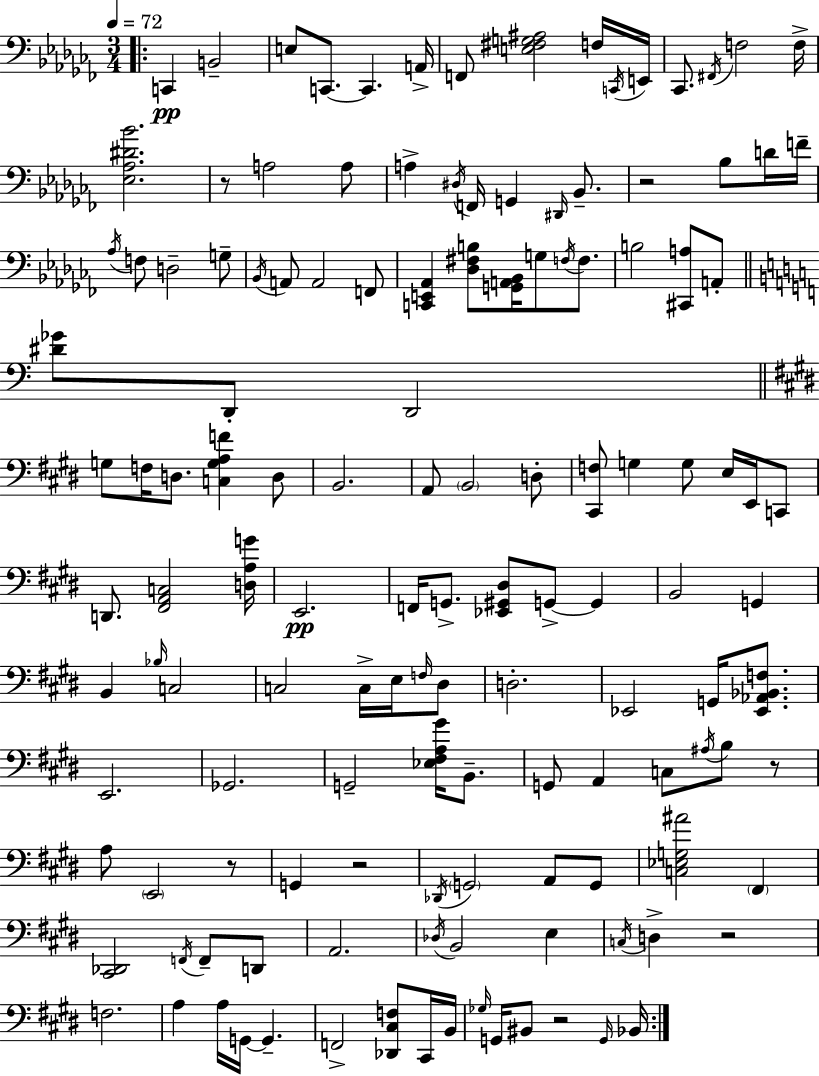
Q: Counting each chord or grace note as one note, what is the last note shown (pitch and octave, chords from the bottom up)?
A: Bb2